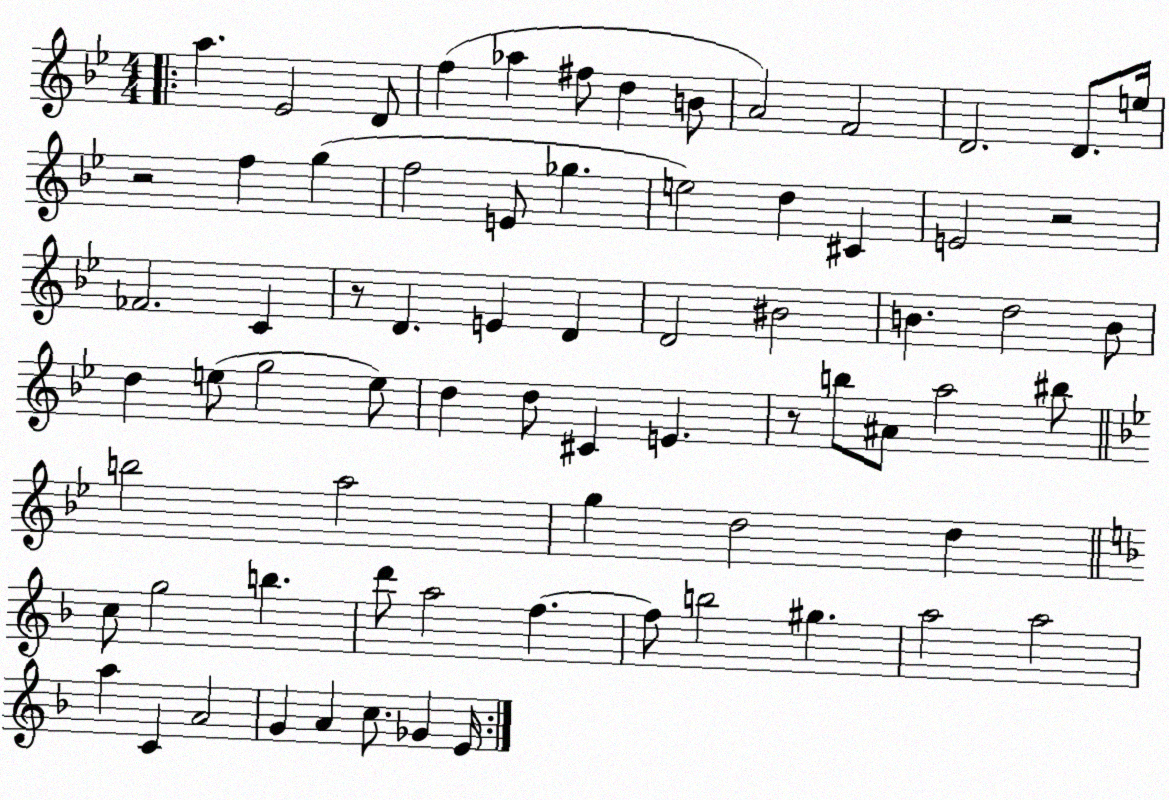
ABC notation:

X:1
T:
M:4/4
L:1/8
K:Bb
|: a3 E4 D | (f2 _a2 ^f d2 =B | A4) F4 | D6 D3/2 =e/2 |
z4 f2 (g2 | f4 =E _g3 | =e4) d2 ^C2 | =E4 z4 |
_F6 C2 | z D3 =E2 D2 | D4 ^B4 | =B3 d4 =B |
d2 (=e g4 =e) | d2 d ^C2 =E3 | z =b ^A =a4 ^b ||
K:Gm
=b4 a4 | g2 d4 d2 ||
K:F
c g4 =b3 | d' a4 f3- | f =b4 ^g3 | a4 a4 |
a2 C2 A4 | G2 A2 c3/2 _G2 E/2 :|